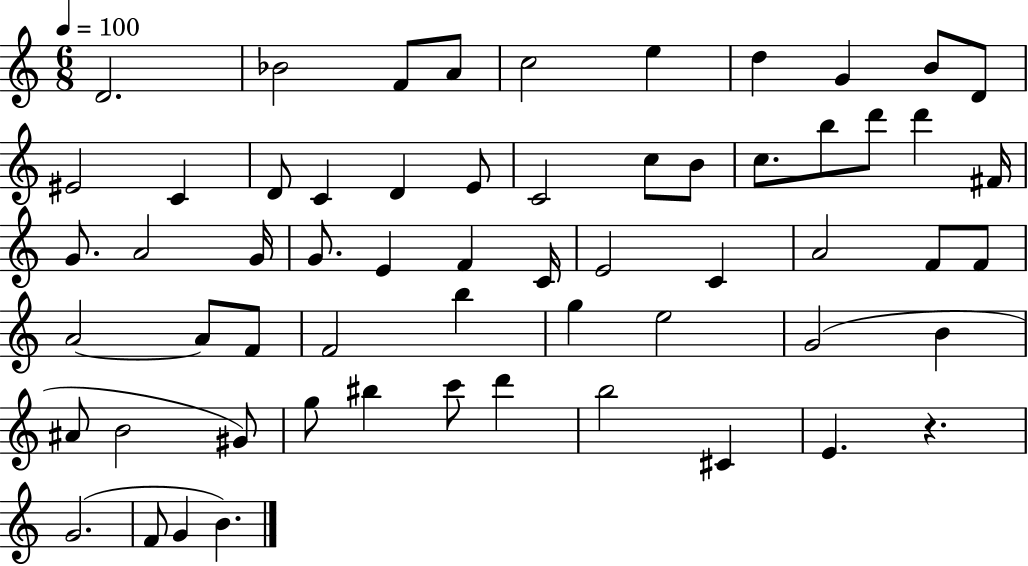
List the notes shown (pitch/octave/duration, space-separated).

D4/h. Bb4/h F4/e A4/e C5/h E5/q D5/q G4/q B4/e D4/e E#4/h C4/q D4/e C4/q D4/q E4/e C4/h C5/e B4/e C5/e. B5/e D6/e D6/q F#4/s G4/e. A4/h G4/s G4/e. E4/q F4/q C4/s E4/h C4/q A4/h F4/e F4/e A4/h A4/e F4/e F4/h B5/q G5/q E5/h G4/h B4/q A#4/e B4/h G#4/e G5/e B#5/q C6/e D6/q B5/h C#4/q E4/q. R/q. G4/h. F4/e G4/q B4/q.